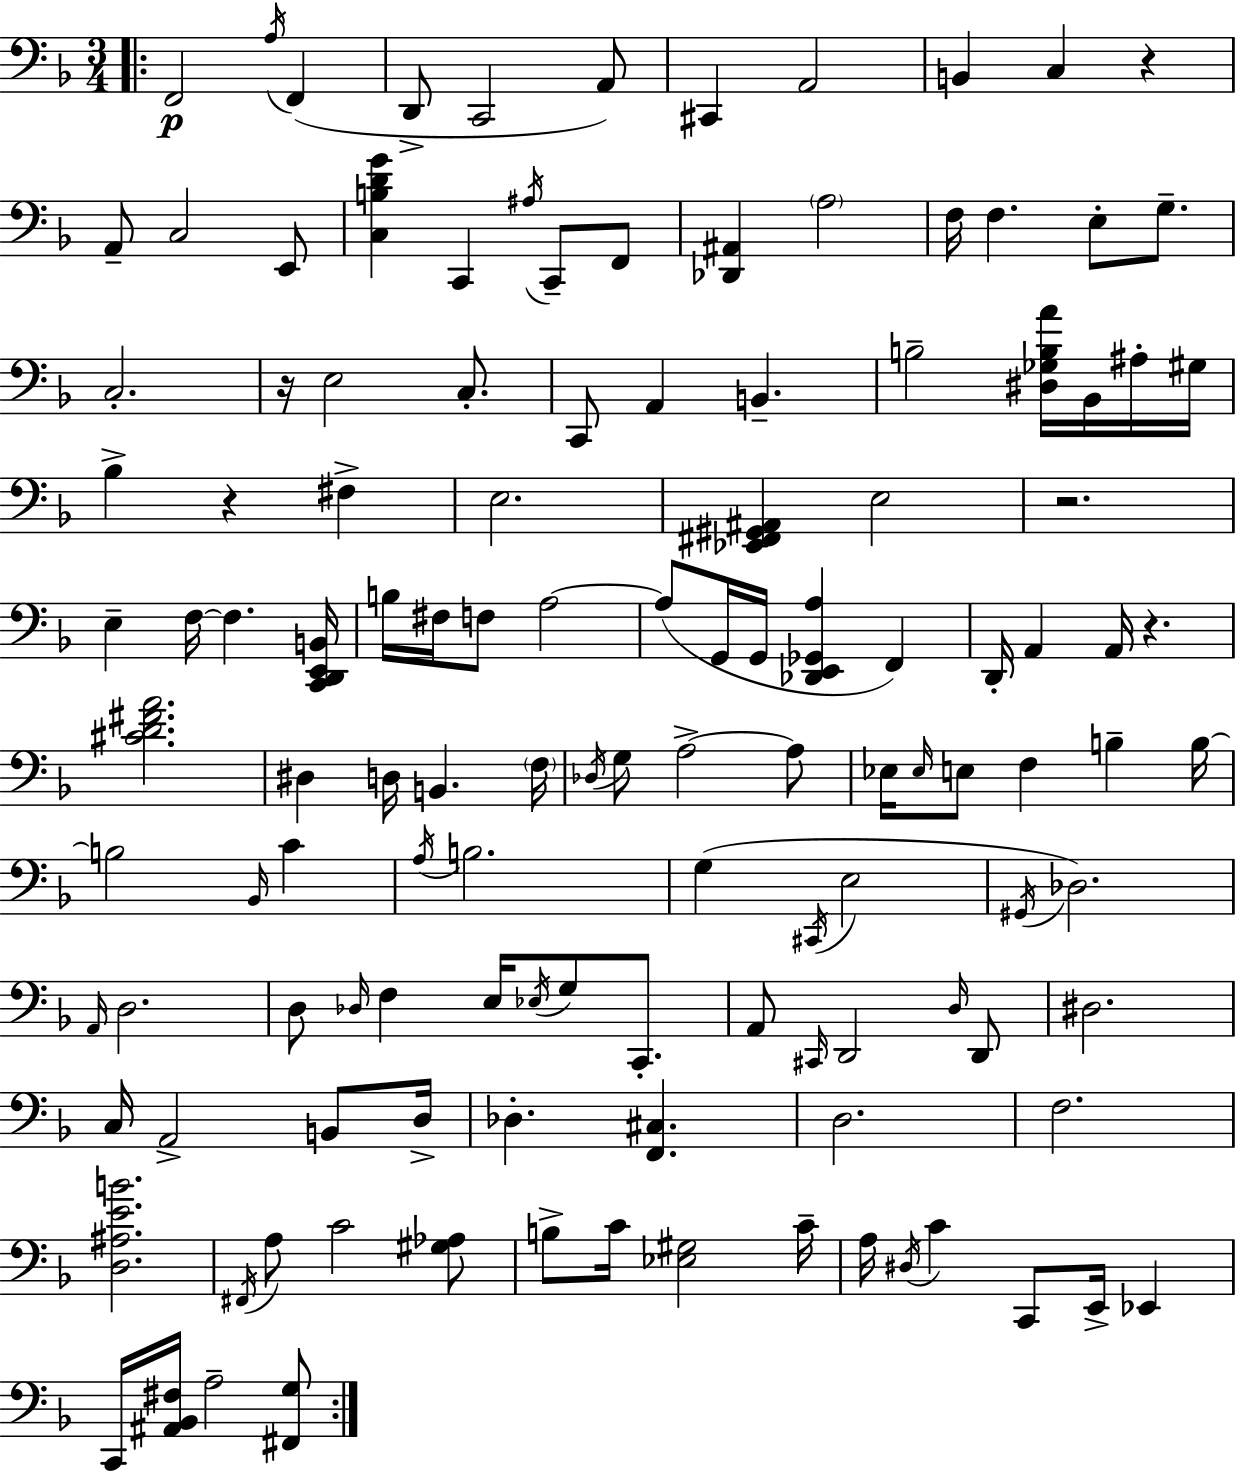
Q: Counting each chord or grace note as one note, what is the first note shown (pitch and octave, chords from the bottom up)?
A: F2